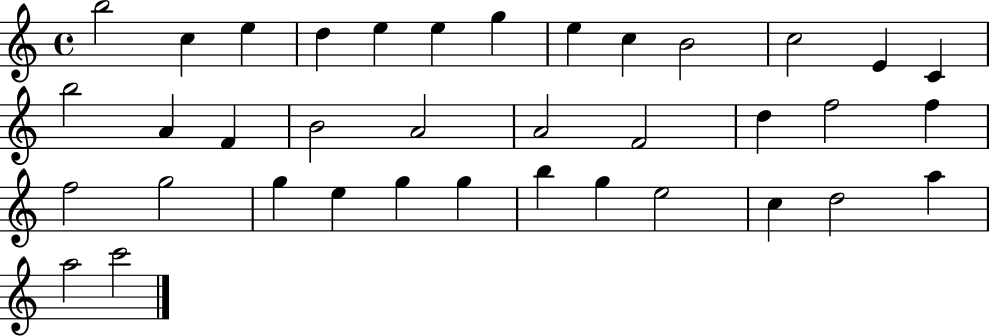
{
  \clef treble
  \time 4/4
  \defaultTimeSignature
  \key c \major
  b''2 c''4 e''4 | d''4 e''4 e''4 g''4 | e''4 c''4 b'2 | c''2 e'4 c'4 | \break b''2 a'4 f'4 | b'2 a'2 | a'2 f'2 | d''4 f''2 f''4 | \break f''2 g''2 | g''4 e''4 g''4 g''4 | b''4 g''4 e''2 | c''4 d''2 a''4 | \break a''2 c'''2 | \bar "|."
}